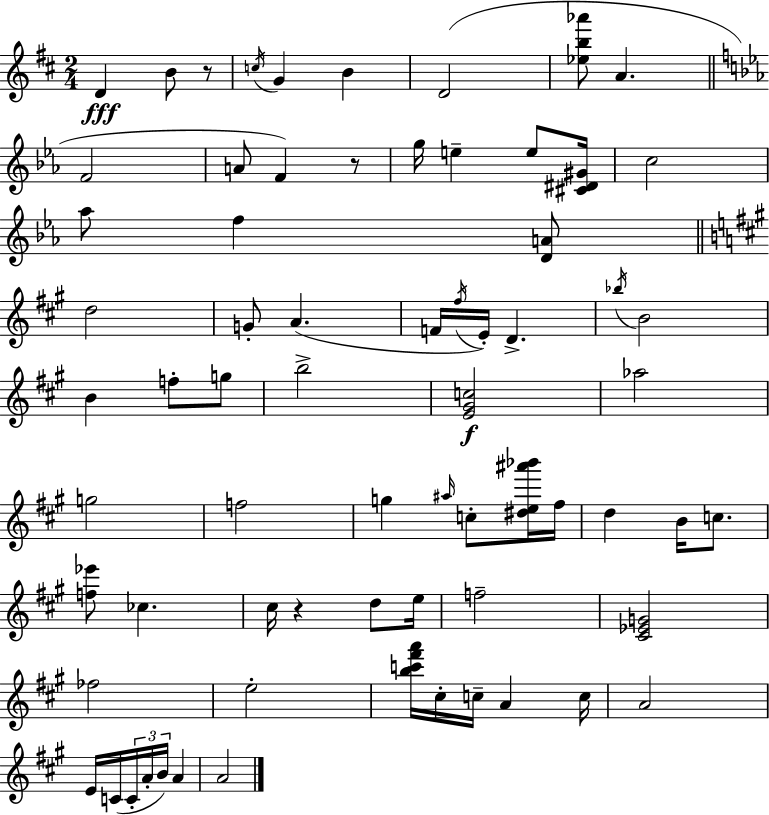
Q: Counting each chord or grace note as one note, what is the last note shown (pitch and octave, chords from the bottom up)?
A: A4